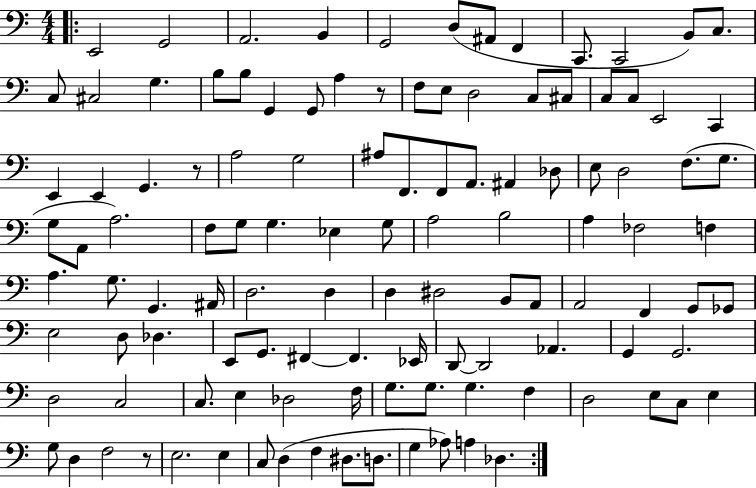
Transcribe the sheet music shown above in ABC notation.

X:1
T:
M:4/4
L:1/8
K:C clef=bass
|: E,,4 G,,4 | A,,6 B,,2 | G,,4 (D, ^A,, F,,2 | C,,3/2 C,,4 B,,) C,3/2 |
C, ^C,4 G,3 | B, B, G,,2 G,, A,2 z | F, E, D,4 C, ^C, | C, C, E,,4 C,,2 |
E,,2 E,,2 G,,3 z | A,4 G,4 | ^A, F,,3/2 F,, =A,,3/2 ^A,,2 _D, | E, D,4 (F,3/2 G,3/2 |
G, A,, A,6) | F, G, G,3 _E,2 G, | A,4 B,4 | A,2 _F,4 =F,2 |
A,3 G,3/2 G,,3 ^A,,/2 | D,6 D,2 | D,2 ^D,4 B,, A,, | A,,4 F,,2 G,, _G,, |
E,4 D, _D,3 | E,, G,,3/2 ^F,,2- ^F,,3 _E,,/2 | D,,- D,,4 _A,,3 | G,,2 G,,6 |
D,4 C,4 | C,3/2 E,2 _D,4 F,/2 | G,3/2 G,3/2 G,3 F,2 | D,4 E, C, E,2 |
G, D,2 F,4 z | E,6 E,2 | C, (D,2 F,2 ^D,3/2 =D,3/2 | G,2 _A,) =A,2 _D,3 :|